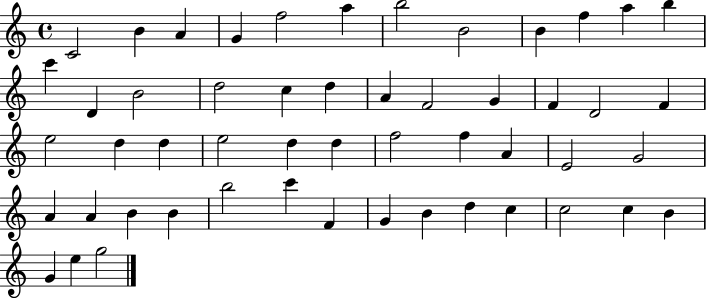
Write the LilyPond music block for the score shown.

{
  \clef treble
  \time 4/4
  \defaultTimeSignature
  \key c \major
  c'2 b'4 a'4 | g'4 f''2 a''4 | b''2 b'2 | b'4 f''4 a''4 b''4 | \break c'''4 d'4 b'2 | d''2 c''4 d''4 | a'4 f'2 g'4 | f'4 d'2 f'4 | \break e''2 d''4 d''4 | e''2 d''4 d''4 | f''2 f''4 a'4 | e'2 g'2 | \break a'4 a'4 b'4 b'4 | b''2 c'''4 f'4 | g'4 b'4 d''4 c''4 | c''2 c''4 b'4 | \break g'4 e''4 g''2 | \bar "|."
}